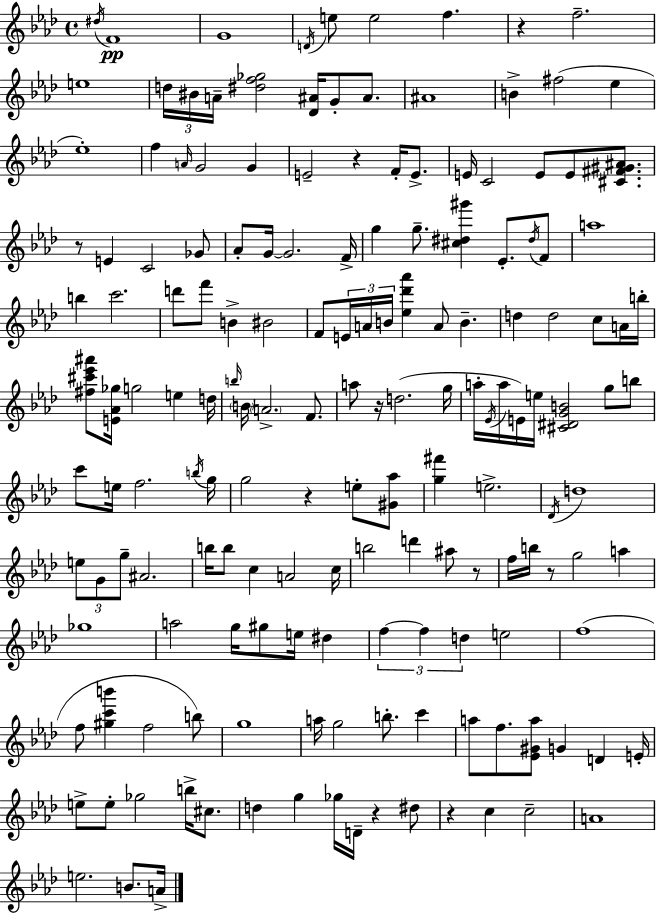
{D#5/s} F4/w G4/w {D4/s} E5/e E5/h F5/q. R/q F5/h. E5/w 3(D5/s B#4/s A4/s) [D#5,F5,Gb5]/h [Db4,A#4]/s G4/e A#4/e. A#4/w B4/q F#5/h Eb5/q Eb5/w F5/q {A4/s} G4/h G4/q E4/h R/q F4/s E4/e. E4/s C4/h E4/e E4/e [C#4,F#4,G#4,A#4]/e. R/e E4/q C4/h Gb4/e Ab4/e G4/s G4/h. F4/s G5/q G5/e. [C#5,D#5,G#6]/q Eb4/e. {D#5/s} F4/e A5/w B5/q C6/h. D6/e F6/e B4/q B#4/h F4/e 3(E4/s A4/s B4/s) [Eb5,Db6,Ab6]/q A4/e B4/q. D5/q D5/h C5/e A4/s B5/s [F#5,C#6,Eb6,A#6]/e [E4,Ab4,Gb5]/s G5/h E5/q D5/s {B5/s} B4/s A4/h. F4/e. A5/e R/s D5/h. G5/s A5/s {Eb4/s} A5/s E4/s E5/s [C#4,D#4,G4,B4]/h G5/e B5/e C6/e E5/s F5/h. {B5/s} G5/s G5/h R/q E5/e [G#4,Ab5]/e [G5,F#6]/q E5/h. {Db4/s} D5/w 3(E5/e G4/e G5/e) A#4/h. B5/s B5/e C5/q A4/h C5/s B5/h D6/q A#5/e R/e F5/s B5/s R/e G5/h A5/q Gb5/w A5/h G5/s G#5/e E5/s D#5/q 3(F5/q F5/q D5/q) E5/h F5/w F5/e [G#5,C6,B6]/q F5/h B5/e G5/w A5/s G5/h B5/e. C6/q A5/e F5/e. [Eb4,G#4,A5]/e G4/q D4/q E4/s E5/e E5/e Gb5/h B5/s C#5/e. D5/q G5/q Gb5/s D4/s R/q D#5/e R/q C5/q C5/h A4/w E5/h. B4/e. A4/s